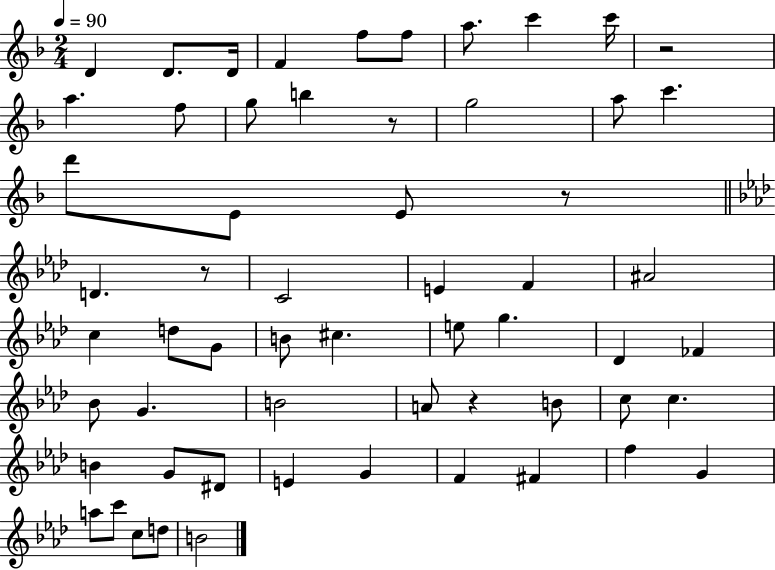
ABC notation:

X:1
T:
M:2/4
L:1/8
Q:1/4=90
K:F
D2 D3/2 D/2 | F2 f f | a3/2 c'2 c'/2 | z4 |
a3 f | g =b2 z | g4 | a c'3 |
d' E E z ||
K:Fm
=D3 z | C4 | =E2 F2 | ^A4 |
c2 =d G | =B ^c3 | =e g3 | D2 _F2 |
B G3 | =B4 | =A z2 =B | c c3 |
=B2 G ^D | =E2 G2 | F2 ^F2 | f2 G2 |
=a c' c =d | =B4 |]